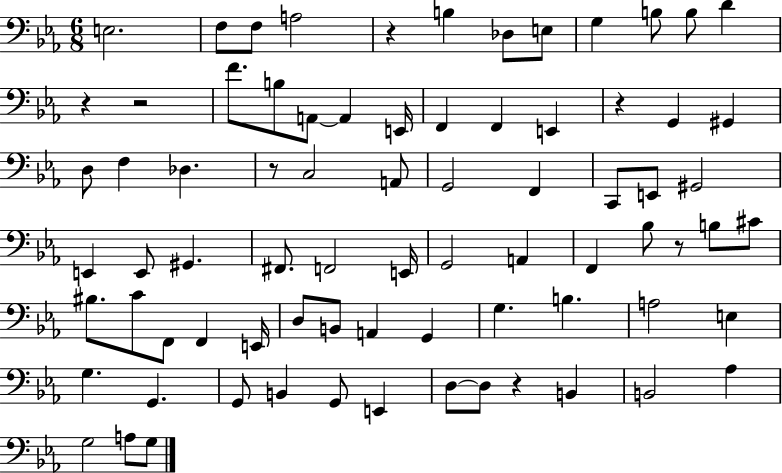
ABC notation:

X:1
T:
M:6/8
L:1/8
K:Eb clef=bass
=E,6 | F, F, =A,4 | z2 =B,2 _D, =E, | G,2 =B, =B, D2 |
z2 z4 | F3/2 =B, =A,,- =A,,2 =E,,/2 | F,,2 F,,2 =E,,2 | z2 G,,2 ^G,,2 |
D, F,2 _D,3 | z C,4 =A,, | G,,4 F,,2 | C,, =E,, ^G,,4 |
=E,,2 =E,, ^G,,3 | ^F,,3/2 =F,,4 =E,,/2 | G,,4 =A,,2 | F,,2 B, z =B, ^C |
^B,3/2 C F,, F,,2 =E,,/2 | D, =B,, =A,,2 G,,2 | G,3 =B,3 | =A,4 =E,2 |
G,3 G,,3 | G,, =B,,2 G,, =E,,2 | D,- D, z2 =B,,2 | =B,,4 A,2 |
G,4 =A, G, |]